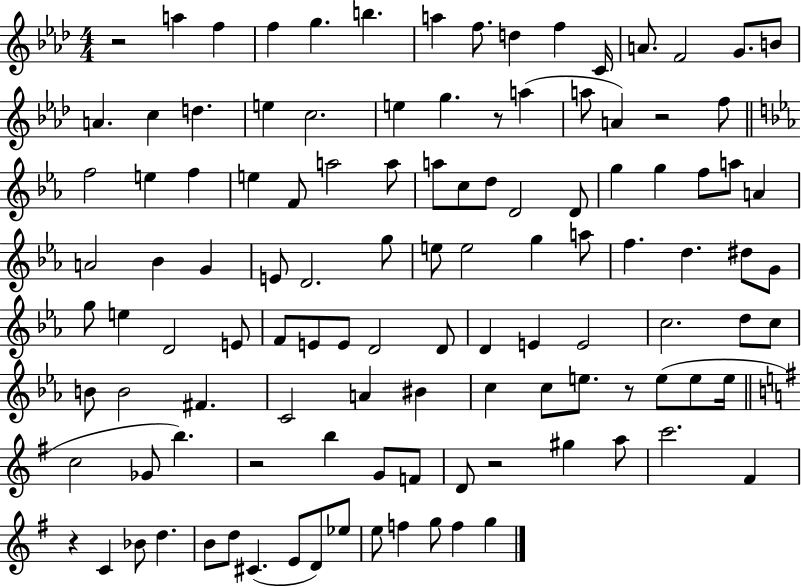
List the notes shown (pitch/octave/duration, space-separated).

R/h A5/q F5/q F5/q G5/q. B5/q. A5/q F5/e. D5/q F5/q C4/s A4/e. F4/h G4/e. B4/e A4/q. C5/q D5/q. E5/q C5/h. E5/q G5/q. R/e A5/q A5/e A4/q R/h F5/e F5/h E5/q F5/q E5/q F4/e A5/h A5/e A5/e C5/e D5/e D4/h D4/e G5/q G5/q F5/e A5/e A4/q A4/h Bb4/q G4/q E4/e D4/h. G5/e E5/e E5/h G5/q A5/e F5/q. D5/q. D#5/e G4/e G5/e E5/q D4/h E4/e F4/e E4/e E4/e D4/h D4/e D4/q E4/q E4/h C5/h. D5/e C5/e B4/e B4/h F#4/q. C4/h A4/q B#4/q C5/q C5/e E5/e. R/e E5/e E5/e E5/s C5/h Gb4/e B5/q. R/h B5/q G4/e F4/e D4/e R/h G#5/q A5/e C6/h. F#4/q R/q C4/q Bb4/e D5/q. B4/e D5/e C#4/q. E4/e D4/e Eb5/e E5/e F5/q G5/e F5/q G5/q